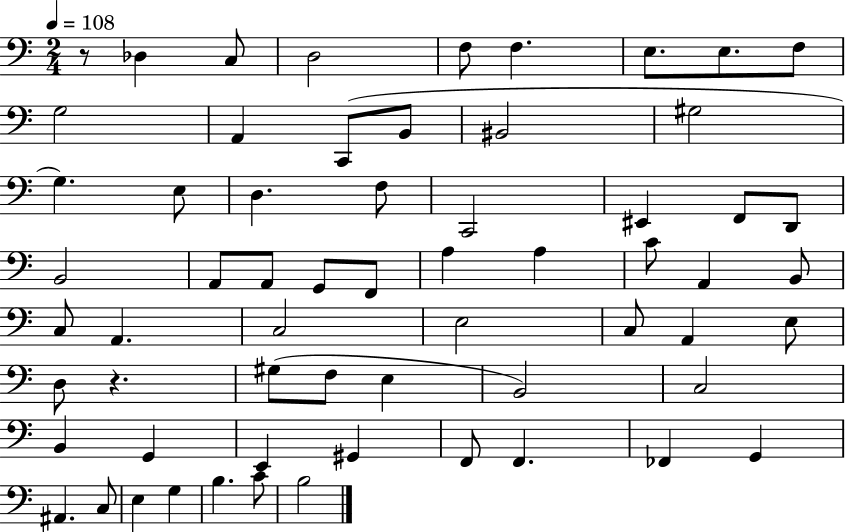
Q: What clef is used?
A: bass